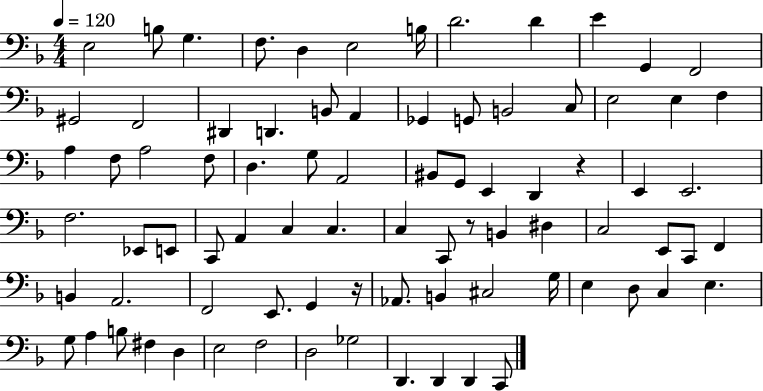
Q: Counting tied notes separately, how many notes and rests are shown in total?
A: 82